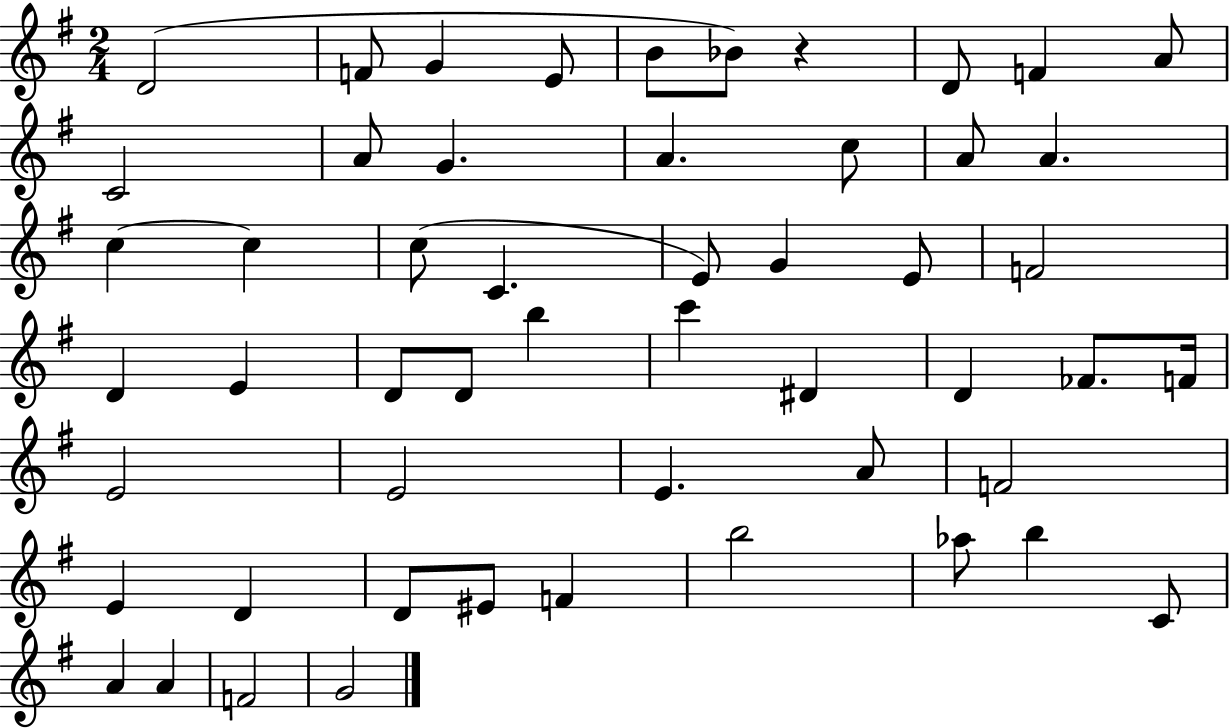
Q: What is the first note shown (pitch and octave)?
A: D4